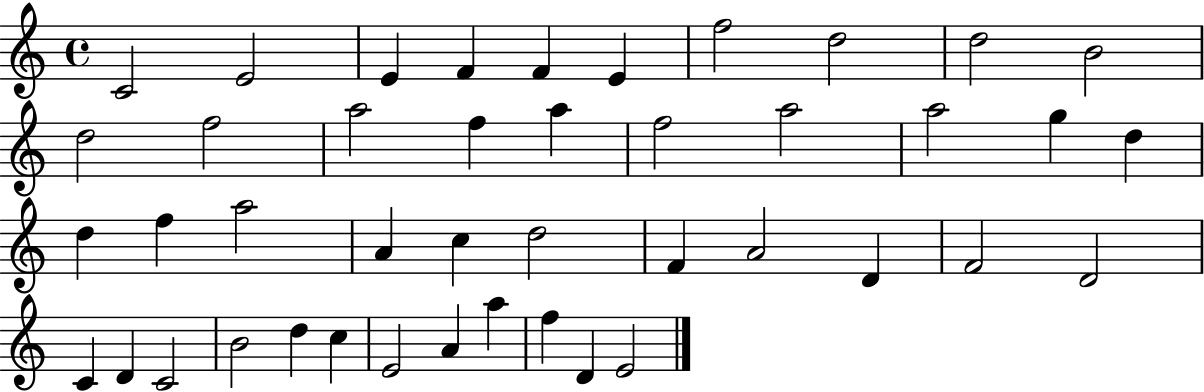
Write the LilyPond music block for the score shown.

{
  \clef treble
  \time 4/4
  \defaultTimeSignature
  \key c \major
  c'2 e'2 | e'4 f'4 f'4 e'4 | f''2 d''2 | d''2 b'2 | \break d''2 f''2 | a''2 f''4 a''4 | f''2 a''2 | a''2 g''4 d''4 | \break d''4 f''4 a''2 | a'4 c''4 d''2 | f'4 a'2 d'4 | f'2 d'2 | \break c'4 d'4 c'2 | b'2 d''4 c''4 | e'2 a'4 a''4 | f''4 d'4 e'2 | \break \bar "|."
}